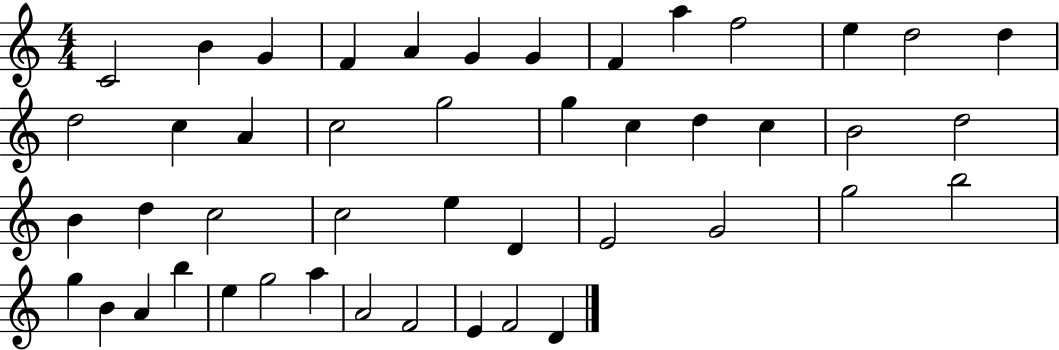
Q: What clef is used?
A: treble